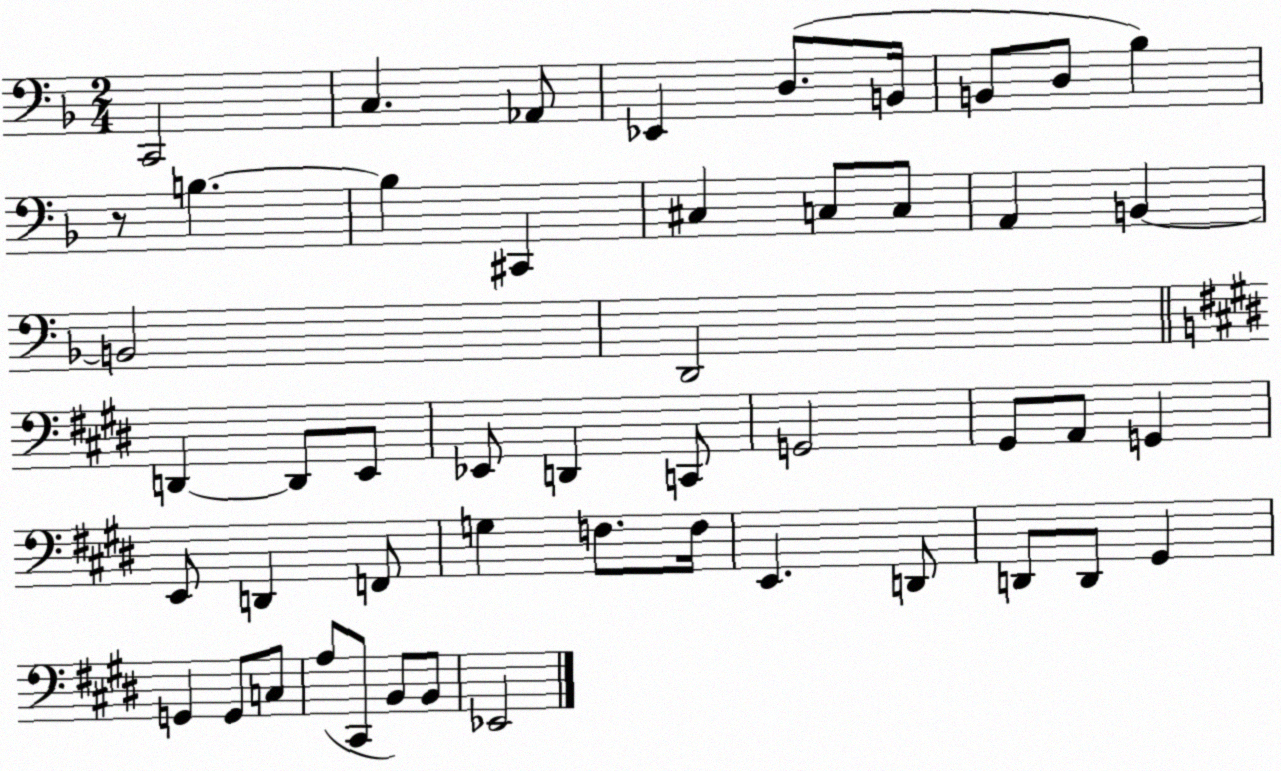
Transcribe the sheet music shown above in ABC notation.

X:1
T:
M:2/4
L:1/8
K:F clef=bass
C,,4 | C,3 _A,, | _E,,2 (D,3/2 =B,,/2 | =B,, D, _B,2) |
z =B,3- | =B,2 ^C,,2 | ^C,2 =C, =C, | A,,2 =B,,2- |
=B,,4 | D,,4 ||
K:E clef=bass
=D,,2- =D,, E,, | _E,, =D,,2 =C,, | =G,,4 | G,, A,, =G,,2 |
E,, =D,,2 =F,, | =G,2 =F,3/2 =F,/2 | E,,3 =D,, | =D,, =D,, G,,2 |
=G,,2 =G,, =C, | (A, C,, B,,) B,, | _E,,4 |]